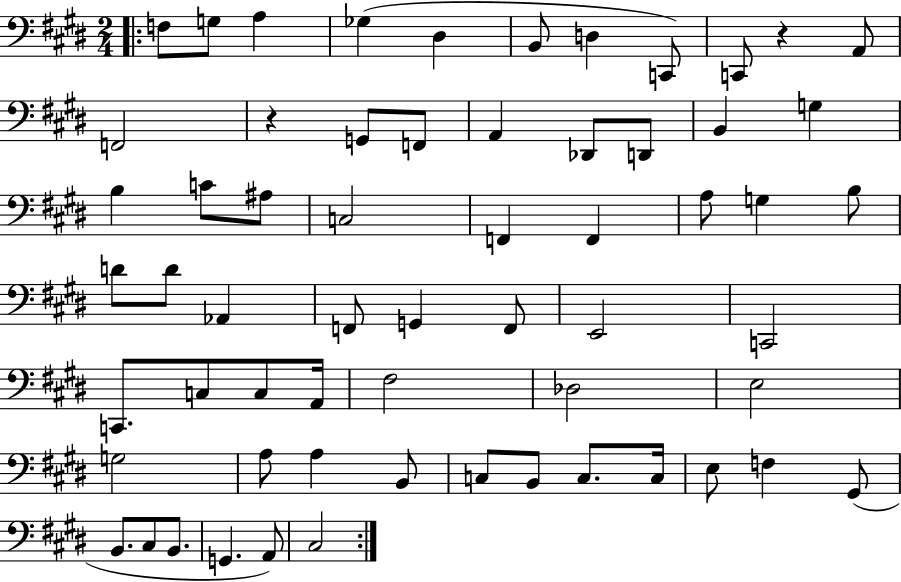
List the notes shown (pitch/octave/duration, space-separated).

F3/e G3/e A3/q Gb3/q D#3/q B2/e D3/q C2/e C2/e R/q A2/e F2/h R/q G2/e F2/e A2/q Db2/e D2/e B2/q G3/q B3/q C4/e A#3/e C3/h F2/q F2/q A3/e G3/q B3/e D4/e D4/e Ab2/q F2/e G2/q F2/e E2/h C2/h C2/e. C3/e C3/e A2/s F#3/h Db3/h E3/h G3/h A3/e A3/q B2/e C3/e B2/e C3/e. C3/s E3/e F3/q G#2/e B2/e. C#3/e B2/e. G2/q. A2/e C#3/h